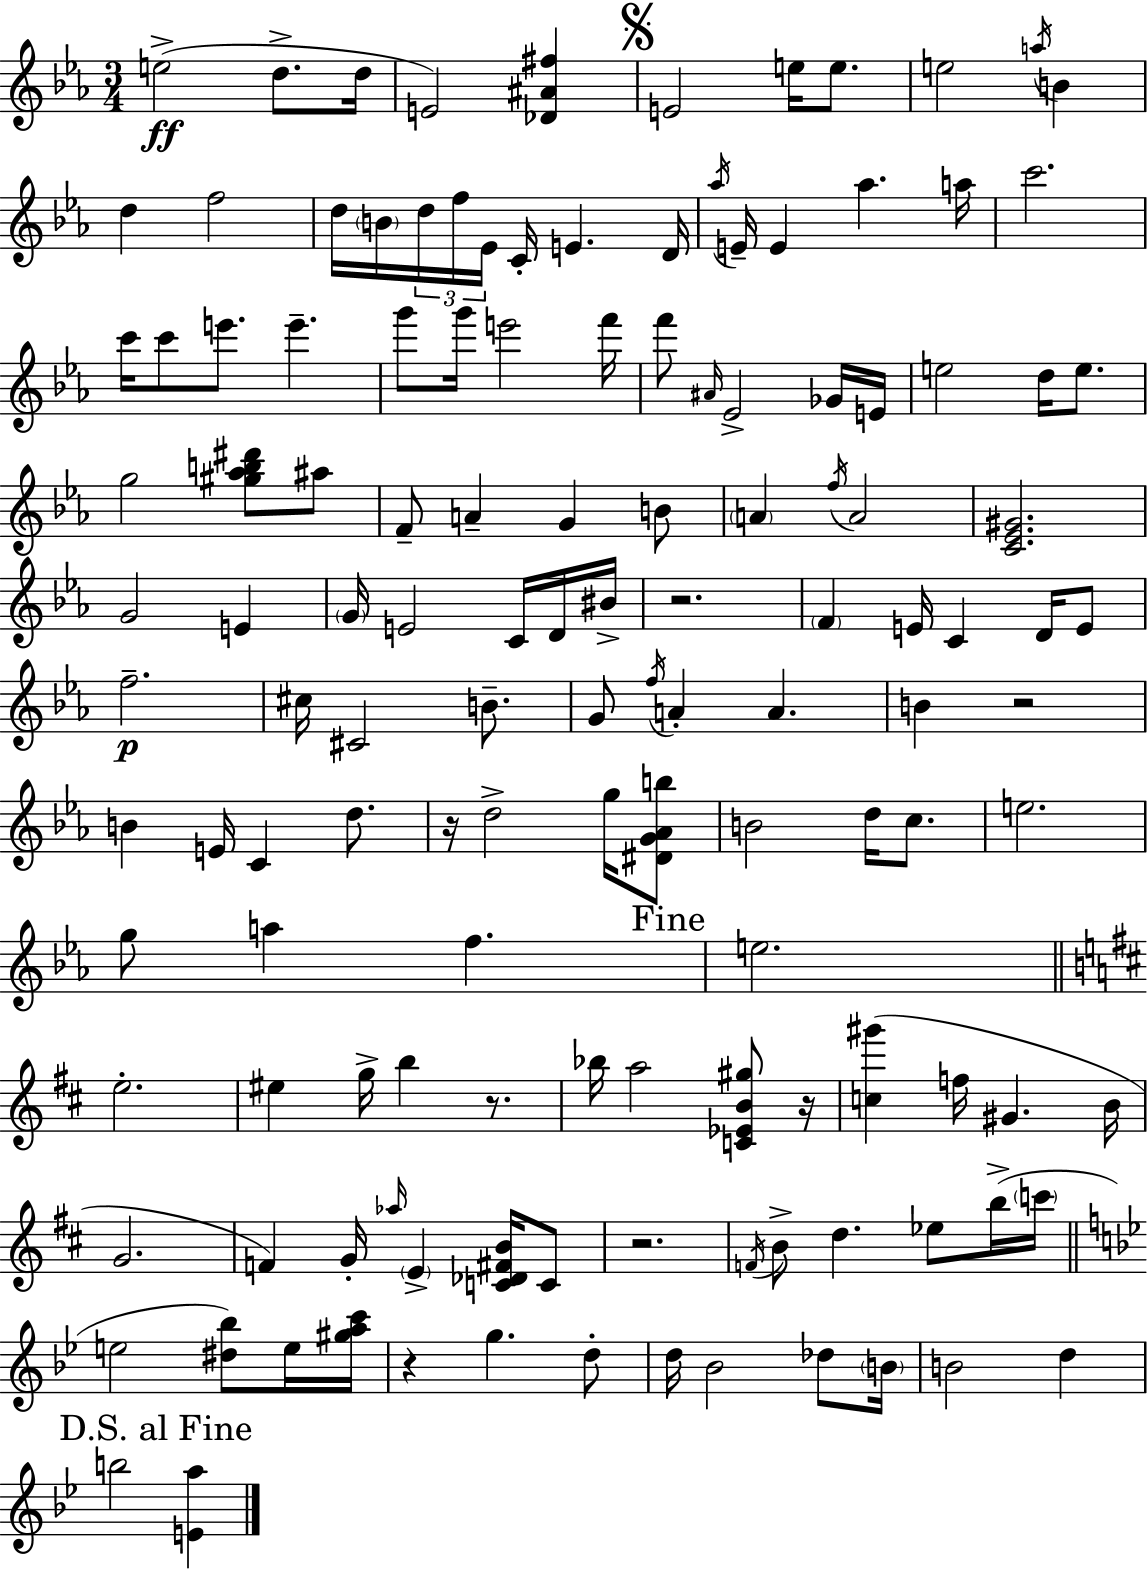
X:1
T:
M:3/4
L:1/8
K:Cm
(!ff!!accent!=e4 !accent!d3/2 d/2 | =E4) [_D^A^f]2 !segno!| =E4 =e/2 =e3/2 | =e4 {/=a/2} =B2 |
d2 f4 | d/2 =B/2 (3d/2 f/2 E/2 .C/2 =E3 D/2 | {/a/2} !tenuto!=E/2 =E2 a3 =a/2 | c'6 |
c'/2 c' =e'3/2 !tenuto!=e'3 | g' g'/2 =e'4 f'/2 | f' {^A/2} !accent!E4 _G/2 =E/2 | =e4 d/2 =e3/2 |
g4 [^ga=b^d'] ^a | !tenuto!F !tenuto!=A2 G2 =B | =A2 {/f/2} =A4 | [CE^G]6 |
G4 =E2 | G/2 =E4 C/2 D/2 !accent!^B/2 | z6 | F2 =E/2 C2 D/2 =E |
!p!!tenuto!f6 | ^c/2 ^C4 !tenuto!=B3/2 | G {/f/2} .=A2 =A3 | =B2 z4 |
=B2 =E/2 C2 d3/2 | z/2 !accent!d4 g/2 [^DGA=b] | =B4 d/2 c3/2 | =e6 |
g =a2 f3 "^Fine"| =e6 ||
K:D
.e6 | ^e2 !accent!g/2 b2 z3/2 | _b/2 a4 [=C_E=B^g] z/2 | ([=c^g']2 =f/2 ^G3 B/2 |
G6 | =F2) .G/2 {_a/2} !accent!E2 [=C_D^FB]/2 =C | z6 | {/=F/2} !accent!B d3 _e (!accent!b/2 =c'/2 ||
K:Gm
=e4 [^db]) =e/2 [^gac']/2 | z2 g3 .d | d/2 B4 _d =B/2 | =B4 d2 |
=b4 [=Ea]2 "^D.S. al Fine"|]